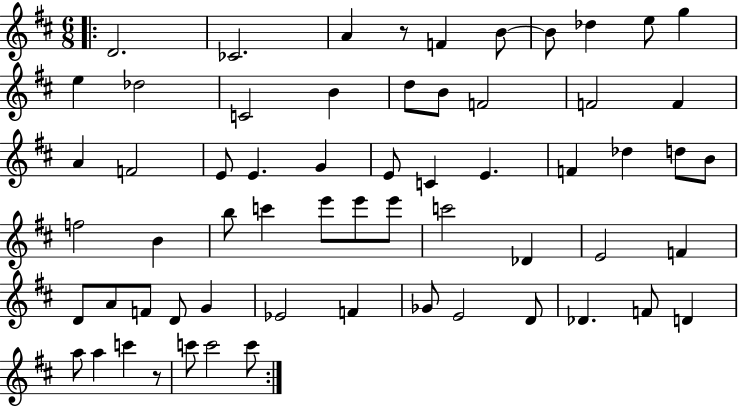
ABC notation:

X:1
T:
M:6/8
L:1/8
K:D
|: D6 | _C6 | A2 z =F2 B- | B _d2 e g2 |
e2 _d4 | =C4 B2 | d B =F4 | =F4 =F2 |
A2 =F4 | E E3 G2 | E =C2 E3 | =F2 _d2 =d B |
=f4 B2 | b =c'2 e' e' e' | =c'4 _D2 | E4 =F2 |
D A =F D G2 | _E4 =F2 | _G E4 D | _D3 =F =D2 |
a a2 =c'2 z | =c' =c'4 =c' :|